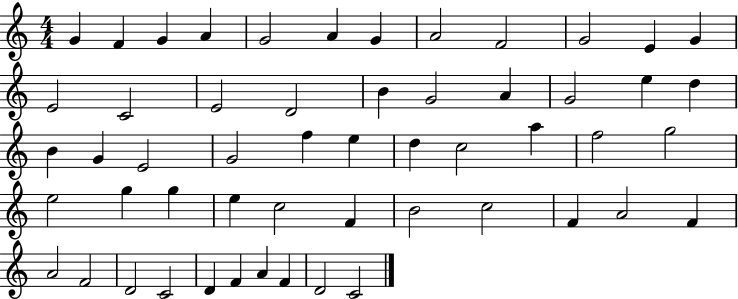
G4/q F4/q G4/q A4/q G4/h A4/q G4/q A4/h F4/h G4/h E4/q G4/q E4/h C4/h E4/h D4/h B4/q G4/h A4/q G4/h E5/q D5/q B4/q G4/q E4/h G4/h F5/q E5/q D5/q C5/h A5/q F5/h G5/h E5/h G5/q G5/q E5/q C5/h F4/q B4/h C5/h F4/q A4/h F4/q A4/h F4/h D4/h C4/h D4/q F4/q A4/q F4/q D4/h C4/h